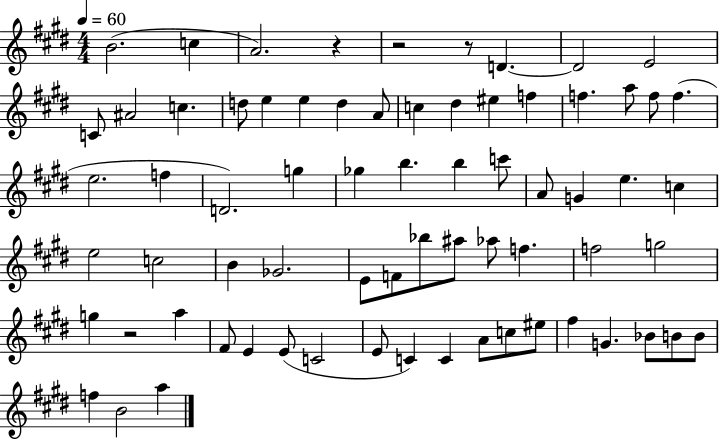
X:1
T:
M:4/4
L:1/8
Q:1/4=60
K:E
(B6 =c2 | A6) z2 | z4 z =D3- | =D4 E4 |
=C ^A4 =c3 | =d e2 e2 =d2 A | =c2 d2 ^e2 =f2 | =f3 a =f (=f3 |
e6 =f2 | =D6) =g2 | _g2 b3 b2 =c' | A =G2 e3 =c2 |
e4 =c4 | B2 _G6 | E =F _b ^a _a =f3 | =f4 =g4 |
=g2 z4 a2 | F E2 (E =C4 | E =C2) =C2 A =c ^e | f2 =G3 _B =B =B |
=f2 B4 a2 |]